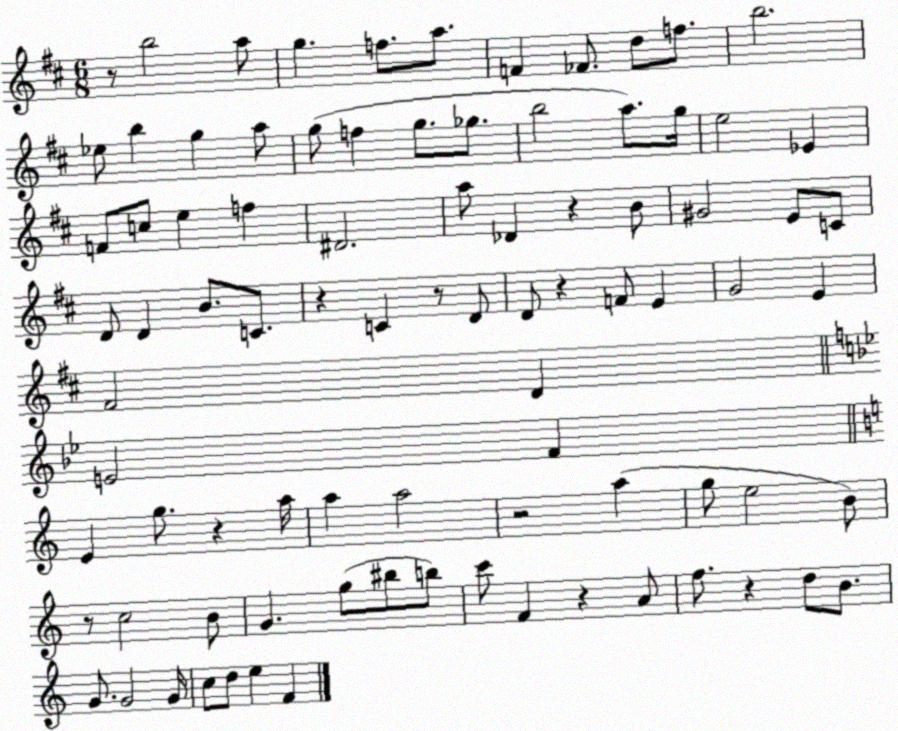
X:1
T:
M:6/8
L:1/8
K:D
z b4 a | g3 =f3/2 a3/2 | =F2 _F3/2 d =f3/2 | b6 |
_e b2 g2 a | (g =f2 g3/2 _g3/2 | b4 a3/2) g/2 | e4 _E2 |
=F =c e2 =f2 | ^D6 | a _D2 z2 B | ^G4 E =C |
D D2 B3/2 =C3/2 | z2 =C2 z D | D z2 =F E2 | G4 E2 |
F4 D2 ||
K:Bb
=E4 F2 ||
K:C
E2 g3/2 z2 a/2 | a2 a4 | z4 (a2 | g e4 B) |
z c4 B | G3 (g ^b =b) | c' F2 z2 A | f3/2 z2 d B3/2 |
G3/2 G4 G/2 | c d e2 F2 |]